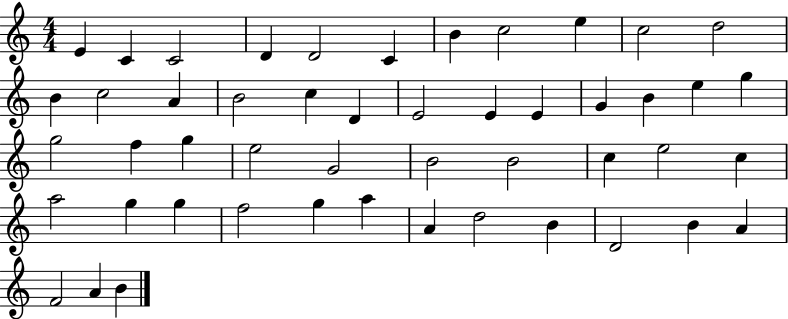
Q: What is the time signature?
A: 4/4